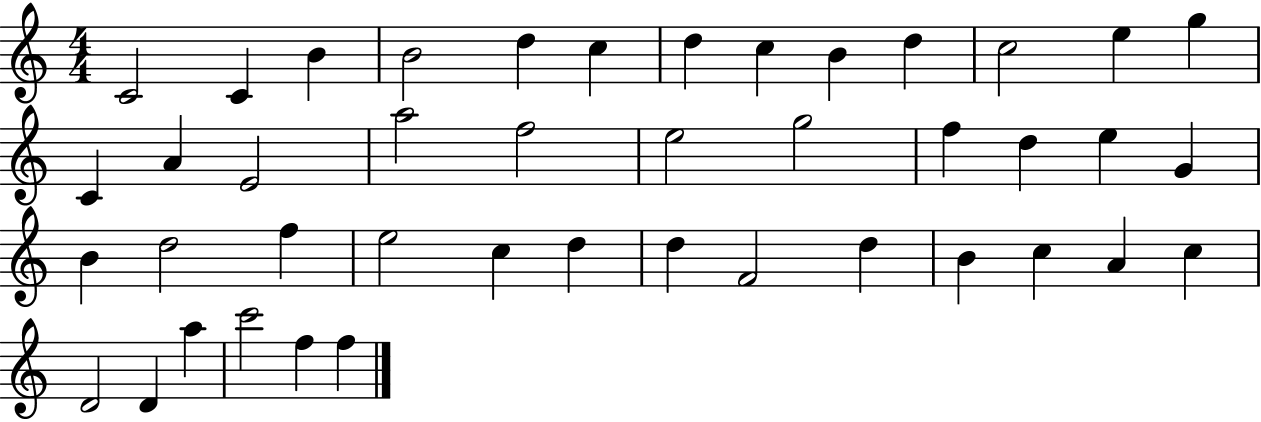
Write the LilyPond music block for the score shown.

{
  \clef treble
  \numericTimeSignature
  \time 4/4
  \key c \major
  c'2 c'4 b'4 | b'2 d''4 c''4 | d''4 c''4 b'4 d''4 | c''2 e''4 g''4 | \break c'4 a'4 e'2 | a''2 f''2 | e''2 g''2 | f''4 d''4 e''4 g'4 | \break b'4 d''2 f''4 | e''2 c''4 d''4 | d''4 f'2 d''4 | b'4 c''4 a'4 c''4 | \break d'2 d'4 a''4 | c'''2 f''4 f''4 | \bar "|."
}